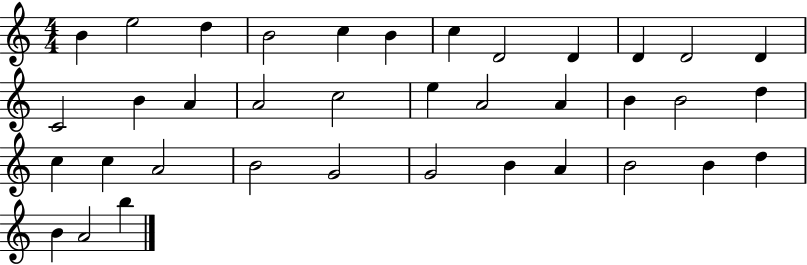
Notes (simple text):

B4/q E5/h D5/q B4/h C5/q B4/q C5/q D4/h D4/q D4/q D4/h D4/q C4/h B4/q A4/q A4/h C5/h E5/q A4/h A4/q B4/q B4/h D5/q C5/q C5/q A4/h B4/h G4/h G4/h B4/q A4/q B4/h B4/q D5/q B4/q A4/h B5/q